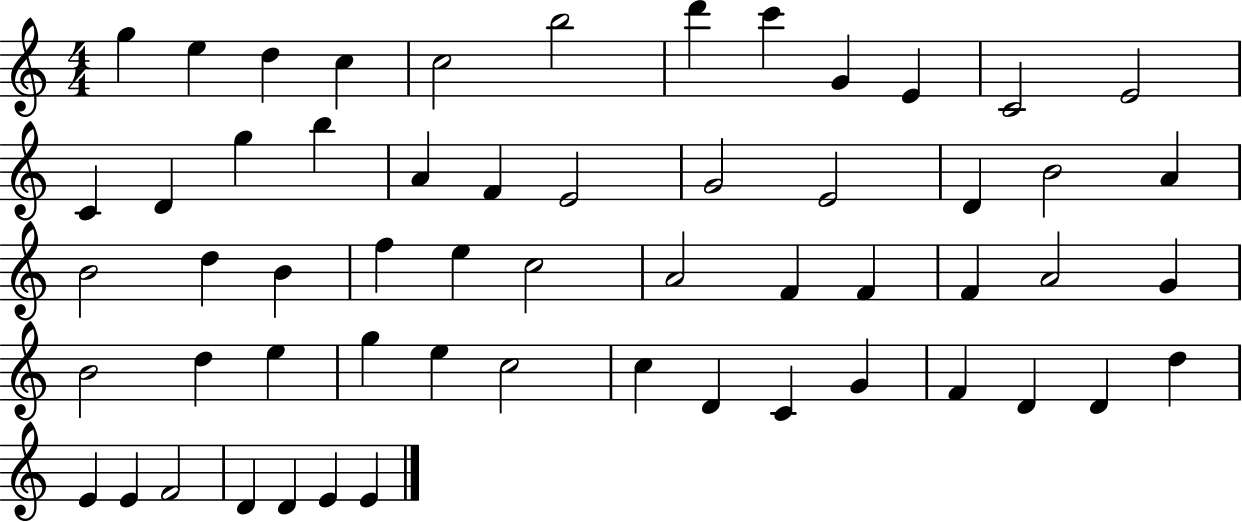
G5/q E5/q D5/q C5/q C5/h B5/h D6/q C6/q G4/q E4/q C4/h E4/h C4/q D4/q G5/q B5/q A4/q F4/q E4/h G4/h E4/h D4/q B4/h A4/q B4/h D5/q B4/q F5/q E5/q C5/h A4/h F4/q F4/q F4/q A4/h G4/q B4/h D5/q E5/q G5/q E5/q C5/h C5/q D4/q C4/q G4/q F4/q D4/q D4/q D5/q E4/q E4/q F4/h D4/q D4/q E4/q E4/q